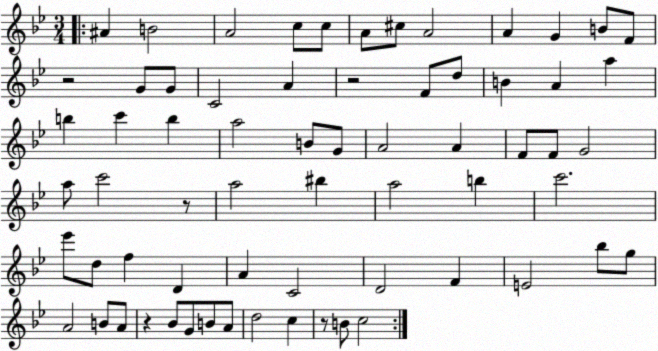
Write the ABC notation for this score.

X:1
T:
M:3/4
L:1/8
K:Bb
|: ^A2 =B4 | A4 c c | A ^c A4 | A2 G2 =B F |
z4 G G | C4 A2 | z4 F d | =B2 A2 a2 |
=b2 c'2 =b2 | a4 =B G | A4 A2 | F F G4 |
a c'4 z | a4 ^b2 | a4 =b2 | c'6 |
e' d f2 D2 | A2 C4 | D4 F2 | =E4 b g |
A4 =B A | z2 B G =B A | d4 c2 | z =B c4 :|